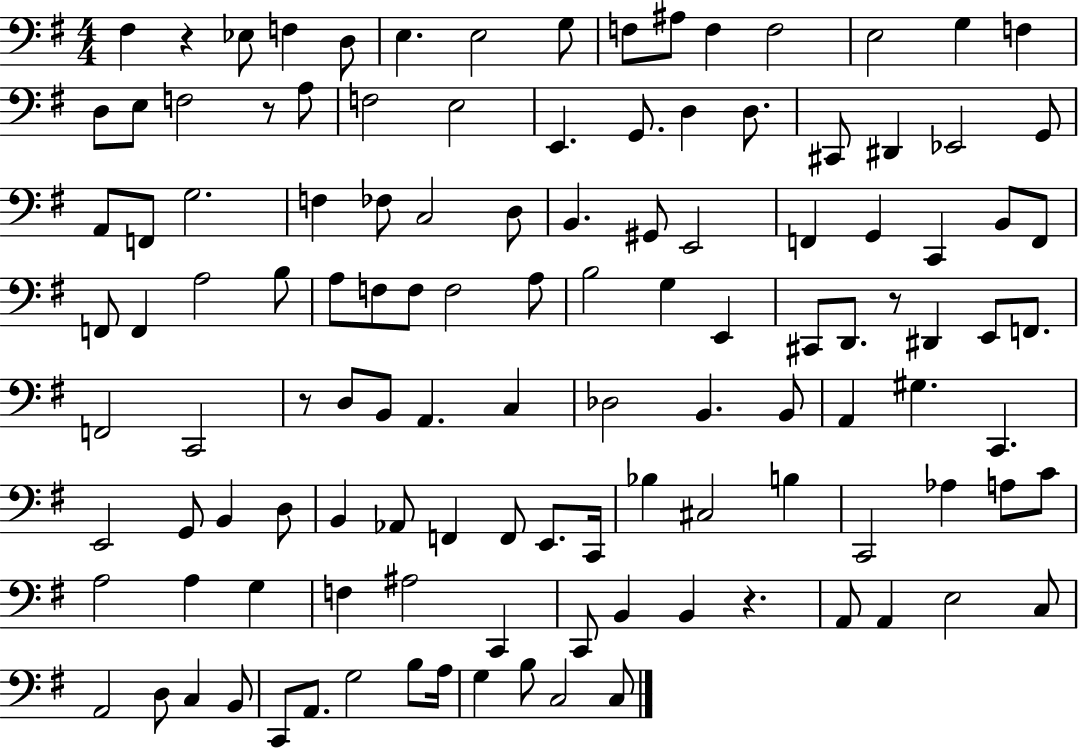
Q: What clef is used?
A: bass